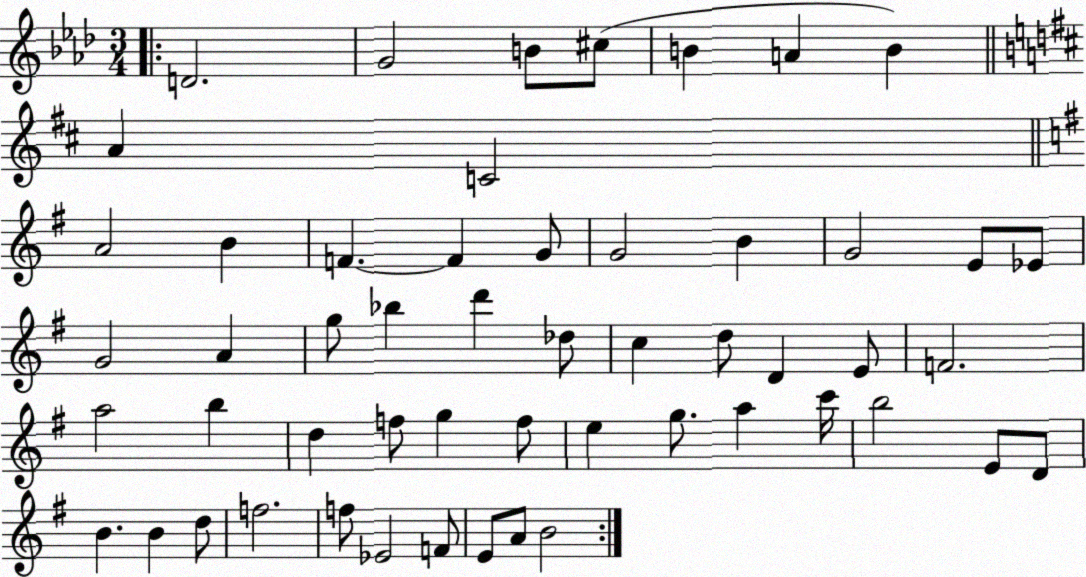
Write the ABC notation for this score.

X:1
T:
M:3/4
L:1/8
K:Ab
|: =D6 | G4 =B (^c | =B2 =A2 =B2) ||
K:Bm
A2 =C4 ||
K:G
A4 B2 | =F3- =F2 G | G4 B2 | G4 E _E |
G4 A2 | g _b2 d'2 _d | c2 d D2 E | =F6 |
a4 b2 | d2 =f g2 =f | e2 g3/2 a2 c'/2 | b4 E D |
B3 B2 d | =f6 | =f _E4 =F | E A B4 :|